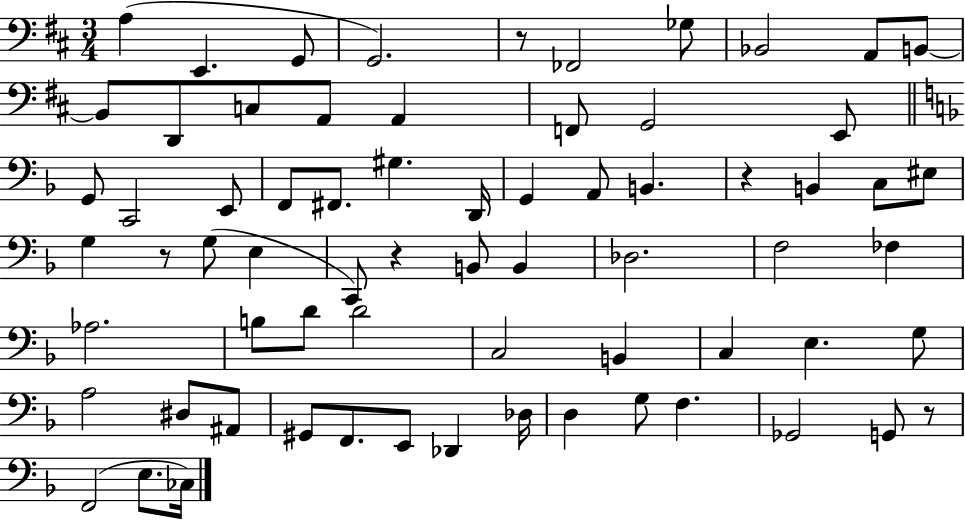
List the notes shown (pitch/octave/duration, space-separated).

A3/q E2/q. G2/e G2/h. R/e Fb2/h Gb3/e Bb2/h A2/e B2/e B2/e D2/e C3/e A2/e A2/q F2/e G2/h E2/e G2/e C2/h E2/e F2/e F#2/e. G#3/q. D2/s G2/q A2/e B2/q. R/q B2/q C3/e E#3/e G3/q R/e G3/e E3/q C2/e R/q B2/e B2/q Db3/h. F3/h Fb3/q Ab3/h. B3/e D4/e D4/h C3/h B2/q C3/q E3/q. G3/e A3/h D#3/e A#2/e G#2/e F2/e. E2/e Db2/q Db3/s D3/q G3/e F3/q. Gb2/h G2/e R/e F2/h E3/e. Cb3/s